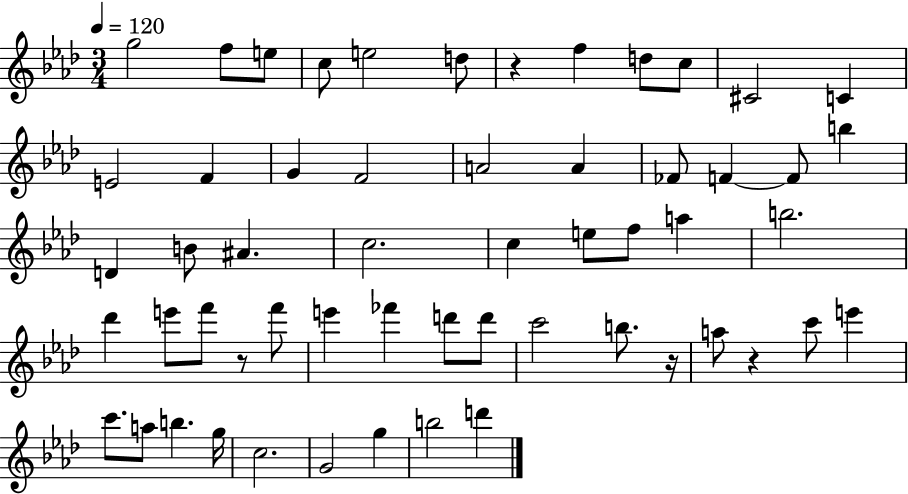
{
  \clef treble
  \numericTimeSignature
  \time 3/4
  \key aes \major
  \tempo 4 = 120
  g''2 f''8 e''8 | c''8 e''2 d''8 | r4 f''4 d''8 c''8 | cis'2 c'4 | \break e'2 f'4 | g'4 f'2 | a'2 a'4 | fes'8 f'4~ f'8 b''4 | \break d'4 b'8 ais'4. | c''2. | c''4 e''8 f''8 a''4 | b''2. | \break des'''4 e'''8 f'''8 r8 f'''8 | e'''4 fes'''4 d'''8 d'''8 | c'''2 b''8. r16 | a''8 r4 c'''8 e'''4 | \break c'''8. a''8 b''4. g''16 | c''2. | g'2 g''4 | b''2 d'''4 | \break \bar "|."
}